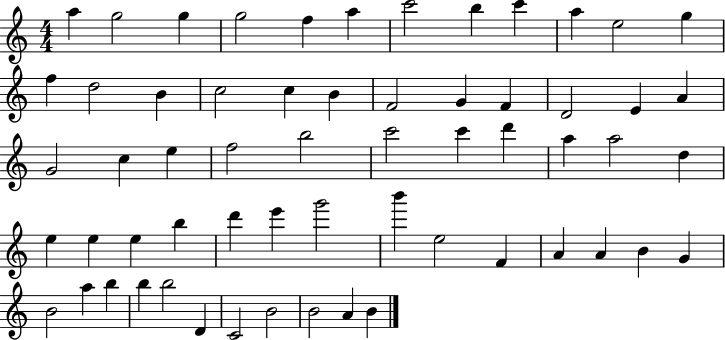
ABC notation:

X:1
T:
M:4/4
L:1/8
K:C
a2 g4 g2 | g4 f2 a2 | c'4 b2 c'2 | a2 e4 g2 |
f2 d4 B2 | c4 c2 B2 | F4 G2 F2 | D4 E2 A2 |
G4 c2 e2 | f4 b4 | c'4 c'2 d'2 | a2 a4 d2 |
e2 e2 e2 b2 | d'2 e'2 g'4 | b'2 e4 F2 | A2 A2 B2 G2 |
B4 a2 b2 | b2 b4 D2 | C4 B4 | B4 A2 B2 |]